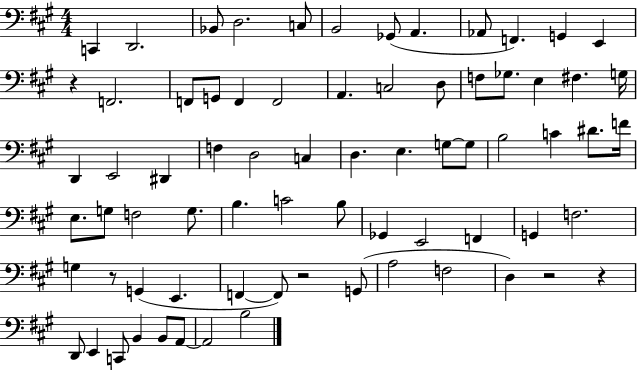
{
  \clef bass
  \numericTimeSignature
  \time 4/4
  \key a \major
  c,4 d,2. | bes,8 d2. c8 | b,2 ges,8( a,4. | aes,8 f,4.) g,4 e,4 | \break r4 f,2. | f,8 g,8 f,4 f,2 | a,4. c2 d8 | f8 ges8. e4 fis4. g16 | \break d,4 e,2 dis,4 | f4 d2 c4 | d4. e4. g8~ g8 | b2 c'4 dis'8. f'16 | \break e8. g8 f2 g8. | b4. c'2 b8 | ges,4 e,2 f,4 | g,4 f2. | \break g4 r8 g,4( e,4. | f,4~ f,8) r2 g,8( | a2 f2 | d4) r2 r4 | \break d,8 e,4 c,8 b,4 b,8 a,8~ | a,2 b2 | \bar "|."
}